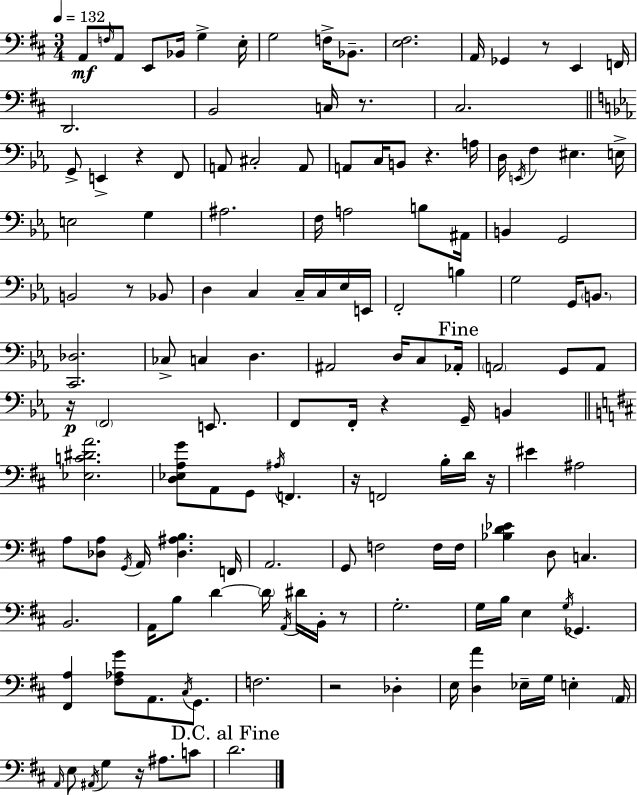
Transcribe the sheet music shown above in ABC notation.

X:1
T:
M:3/4
L:1/8
Q:1/4=132
K:D clef=bass
!mf!A,, {=F,/2} A,, E,, _B,,/2 !accent!G,2 .E,/2 | G,4 !accent!=F,/2 !tenuto!_B,,3/2 | [E,F,]6 | A,,/2 _G,,2 z E,,2 =F,,/2 |
D,,6 | B,,4 =C,/2 z3/2 | C,6 ||
K:Eb clef=bass
!accent!G,, !accent!=E,,2 z2 F,, | =A,, .^C,4 =A,, | =A,, C,/2 =B,, z3 =A,/2 | D,/2 {/=E,,/2} F,2 ^E,3 !accent!=E,/2 |
=E,4 G,2 | ^A,6 | F,/2 =A,4 =B, ^A,,/2 | =B,,2 G,,4 |
=B,,4 z _B,, | D,2 C,2 !tenuto!C,/2 C,/2 E,/2 =E,,/2 | .F,,4 =B,2 | G,4 G,,/2 =B,,3/2 |
[C,,_D,]6 | !accent!_C, =C,2 D,3 | ^A,,4 D,/2 C, ._A,,/2 "^Fine"| =A,,4 G,, =A,, |
!p!z/2 F,,4 =E,,3/2 | F,, .F,,/2 z2 !tenuto!G,,/2 =B,,2 ||
K:D clef=bass
[_E,=C^DA]6 | [D,_E,A,G] A,, G,, {/^A,/2} =F,,3 | z/2 =F,,4 .B,/2 D/2 z/2 | ^E2 ^A,4 |
A, [_D,A,] {/G,,/2} A,,/2 [_D,^A,B,]3 =F,,/2 | A,,6 | G,, =F,4 =F,/2 =F,/2 | [_B,D_E]2 D, =C,3 |
B,,6 | A,,/2 B, D2- D/2 {/A,,/2} ^D/2 .B,,/2 z | .G,6 | G,/2 B,/2 E,2 {/G,/2} _G,,3 |
[F,,A,]2 [F,_A,G] =A,,3/2 {/C,/2} G,,3/2 | =F,6 | z4 ._D,2 | E,/2 [D,A]2 !tenuto!_E,/2 G,/2 .=E,2 A,,/2 |
{A,,/2} E, {/^A,,/2} G,2 z/2 ^A,3/2 =C | D6 "^D.C. al Fine"|]